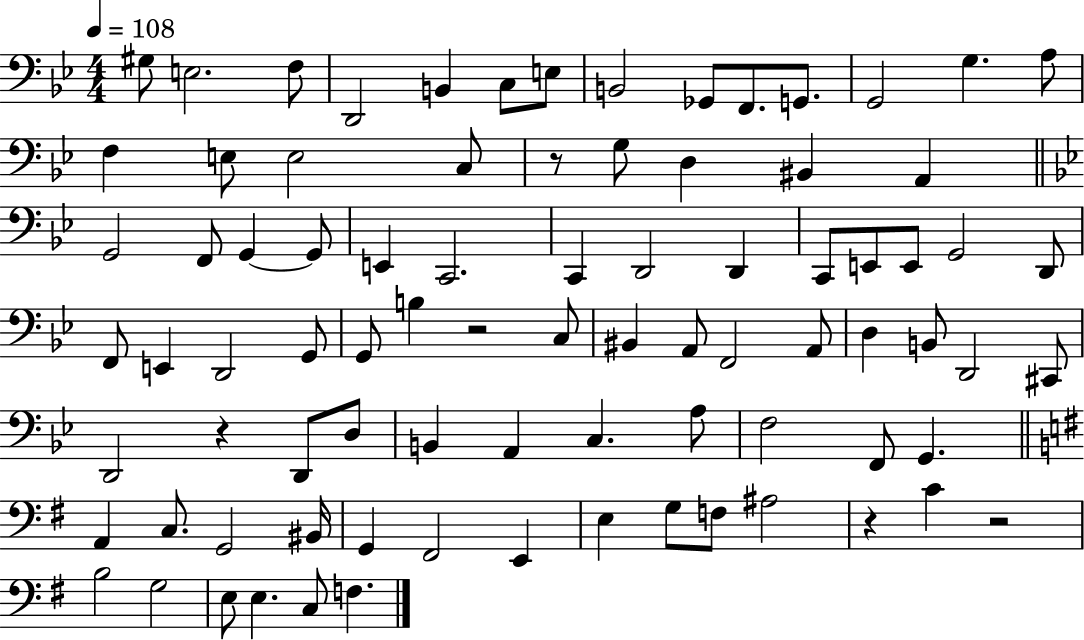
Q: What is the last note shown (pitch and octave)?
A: F3